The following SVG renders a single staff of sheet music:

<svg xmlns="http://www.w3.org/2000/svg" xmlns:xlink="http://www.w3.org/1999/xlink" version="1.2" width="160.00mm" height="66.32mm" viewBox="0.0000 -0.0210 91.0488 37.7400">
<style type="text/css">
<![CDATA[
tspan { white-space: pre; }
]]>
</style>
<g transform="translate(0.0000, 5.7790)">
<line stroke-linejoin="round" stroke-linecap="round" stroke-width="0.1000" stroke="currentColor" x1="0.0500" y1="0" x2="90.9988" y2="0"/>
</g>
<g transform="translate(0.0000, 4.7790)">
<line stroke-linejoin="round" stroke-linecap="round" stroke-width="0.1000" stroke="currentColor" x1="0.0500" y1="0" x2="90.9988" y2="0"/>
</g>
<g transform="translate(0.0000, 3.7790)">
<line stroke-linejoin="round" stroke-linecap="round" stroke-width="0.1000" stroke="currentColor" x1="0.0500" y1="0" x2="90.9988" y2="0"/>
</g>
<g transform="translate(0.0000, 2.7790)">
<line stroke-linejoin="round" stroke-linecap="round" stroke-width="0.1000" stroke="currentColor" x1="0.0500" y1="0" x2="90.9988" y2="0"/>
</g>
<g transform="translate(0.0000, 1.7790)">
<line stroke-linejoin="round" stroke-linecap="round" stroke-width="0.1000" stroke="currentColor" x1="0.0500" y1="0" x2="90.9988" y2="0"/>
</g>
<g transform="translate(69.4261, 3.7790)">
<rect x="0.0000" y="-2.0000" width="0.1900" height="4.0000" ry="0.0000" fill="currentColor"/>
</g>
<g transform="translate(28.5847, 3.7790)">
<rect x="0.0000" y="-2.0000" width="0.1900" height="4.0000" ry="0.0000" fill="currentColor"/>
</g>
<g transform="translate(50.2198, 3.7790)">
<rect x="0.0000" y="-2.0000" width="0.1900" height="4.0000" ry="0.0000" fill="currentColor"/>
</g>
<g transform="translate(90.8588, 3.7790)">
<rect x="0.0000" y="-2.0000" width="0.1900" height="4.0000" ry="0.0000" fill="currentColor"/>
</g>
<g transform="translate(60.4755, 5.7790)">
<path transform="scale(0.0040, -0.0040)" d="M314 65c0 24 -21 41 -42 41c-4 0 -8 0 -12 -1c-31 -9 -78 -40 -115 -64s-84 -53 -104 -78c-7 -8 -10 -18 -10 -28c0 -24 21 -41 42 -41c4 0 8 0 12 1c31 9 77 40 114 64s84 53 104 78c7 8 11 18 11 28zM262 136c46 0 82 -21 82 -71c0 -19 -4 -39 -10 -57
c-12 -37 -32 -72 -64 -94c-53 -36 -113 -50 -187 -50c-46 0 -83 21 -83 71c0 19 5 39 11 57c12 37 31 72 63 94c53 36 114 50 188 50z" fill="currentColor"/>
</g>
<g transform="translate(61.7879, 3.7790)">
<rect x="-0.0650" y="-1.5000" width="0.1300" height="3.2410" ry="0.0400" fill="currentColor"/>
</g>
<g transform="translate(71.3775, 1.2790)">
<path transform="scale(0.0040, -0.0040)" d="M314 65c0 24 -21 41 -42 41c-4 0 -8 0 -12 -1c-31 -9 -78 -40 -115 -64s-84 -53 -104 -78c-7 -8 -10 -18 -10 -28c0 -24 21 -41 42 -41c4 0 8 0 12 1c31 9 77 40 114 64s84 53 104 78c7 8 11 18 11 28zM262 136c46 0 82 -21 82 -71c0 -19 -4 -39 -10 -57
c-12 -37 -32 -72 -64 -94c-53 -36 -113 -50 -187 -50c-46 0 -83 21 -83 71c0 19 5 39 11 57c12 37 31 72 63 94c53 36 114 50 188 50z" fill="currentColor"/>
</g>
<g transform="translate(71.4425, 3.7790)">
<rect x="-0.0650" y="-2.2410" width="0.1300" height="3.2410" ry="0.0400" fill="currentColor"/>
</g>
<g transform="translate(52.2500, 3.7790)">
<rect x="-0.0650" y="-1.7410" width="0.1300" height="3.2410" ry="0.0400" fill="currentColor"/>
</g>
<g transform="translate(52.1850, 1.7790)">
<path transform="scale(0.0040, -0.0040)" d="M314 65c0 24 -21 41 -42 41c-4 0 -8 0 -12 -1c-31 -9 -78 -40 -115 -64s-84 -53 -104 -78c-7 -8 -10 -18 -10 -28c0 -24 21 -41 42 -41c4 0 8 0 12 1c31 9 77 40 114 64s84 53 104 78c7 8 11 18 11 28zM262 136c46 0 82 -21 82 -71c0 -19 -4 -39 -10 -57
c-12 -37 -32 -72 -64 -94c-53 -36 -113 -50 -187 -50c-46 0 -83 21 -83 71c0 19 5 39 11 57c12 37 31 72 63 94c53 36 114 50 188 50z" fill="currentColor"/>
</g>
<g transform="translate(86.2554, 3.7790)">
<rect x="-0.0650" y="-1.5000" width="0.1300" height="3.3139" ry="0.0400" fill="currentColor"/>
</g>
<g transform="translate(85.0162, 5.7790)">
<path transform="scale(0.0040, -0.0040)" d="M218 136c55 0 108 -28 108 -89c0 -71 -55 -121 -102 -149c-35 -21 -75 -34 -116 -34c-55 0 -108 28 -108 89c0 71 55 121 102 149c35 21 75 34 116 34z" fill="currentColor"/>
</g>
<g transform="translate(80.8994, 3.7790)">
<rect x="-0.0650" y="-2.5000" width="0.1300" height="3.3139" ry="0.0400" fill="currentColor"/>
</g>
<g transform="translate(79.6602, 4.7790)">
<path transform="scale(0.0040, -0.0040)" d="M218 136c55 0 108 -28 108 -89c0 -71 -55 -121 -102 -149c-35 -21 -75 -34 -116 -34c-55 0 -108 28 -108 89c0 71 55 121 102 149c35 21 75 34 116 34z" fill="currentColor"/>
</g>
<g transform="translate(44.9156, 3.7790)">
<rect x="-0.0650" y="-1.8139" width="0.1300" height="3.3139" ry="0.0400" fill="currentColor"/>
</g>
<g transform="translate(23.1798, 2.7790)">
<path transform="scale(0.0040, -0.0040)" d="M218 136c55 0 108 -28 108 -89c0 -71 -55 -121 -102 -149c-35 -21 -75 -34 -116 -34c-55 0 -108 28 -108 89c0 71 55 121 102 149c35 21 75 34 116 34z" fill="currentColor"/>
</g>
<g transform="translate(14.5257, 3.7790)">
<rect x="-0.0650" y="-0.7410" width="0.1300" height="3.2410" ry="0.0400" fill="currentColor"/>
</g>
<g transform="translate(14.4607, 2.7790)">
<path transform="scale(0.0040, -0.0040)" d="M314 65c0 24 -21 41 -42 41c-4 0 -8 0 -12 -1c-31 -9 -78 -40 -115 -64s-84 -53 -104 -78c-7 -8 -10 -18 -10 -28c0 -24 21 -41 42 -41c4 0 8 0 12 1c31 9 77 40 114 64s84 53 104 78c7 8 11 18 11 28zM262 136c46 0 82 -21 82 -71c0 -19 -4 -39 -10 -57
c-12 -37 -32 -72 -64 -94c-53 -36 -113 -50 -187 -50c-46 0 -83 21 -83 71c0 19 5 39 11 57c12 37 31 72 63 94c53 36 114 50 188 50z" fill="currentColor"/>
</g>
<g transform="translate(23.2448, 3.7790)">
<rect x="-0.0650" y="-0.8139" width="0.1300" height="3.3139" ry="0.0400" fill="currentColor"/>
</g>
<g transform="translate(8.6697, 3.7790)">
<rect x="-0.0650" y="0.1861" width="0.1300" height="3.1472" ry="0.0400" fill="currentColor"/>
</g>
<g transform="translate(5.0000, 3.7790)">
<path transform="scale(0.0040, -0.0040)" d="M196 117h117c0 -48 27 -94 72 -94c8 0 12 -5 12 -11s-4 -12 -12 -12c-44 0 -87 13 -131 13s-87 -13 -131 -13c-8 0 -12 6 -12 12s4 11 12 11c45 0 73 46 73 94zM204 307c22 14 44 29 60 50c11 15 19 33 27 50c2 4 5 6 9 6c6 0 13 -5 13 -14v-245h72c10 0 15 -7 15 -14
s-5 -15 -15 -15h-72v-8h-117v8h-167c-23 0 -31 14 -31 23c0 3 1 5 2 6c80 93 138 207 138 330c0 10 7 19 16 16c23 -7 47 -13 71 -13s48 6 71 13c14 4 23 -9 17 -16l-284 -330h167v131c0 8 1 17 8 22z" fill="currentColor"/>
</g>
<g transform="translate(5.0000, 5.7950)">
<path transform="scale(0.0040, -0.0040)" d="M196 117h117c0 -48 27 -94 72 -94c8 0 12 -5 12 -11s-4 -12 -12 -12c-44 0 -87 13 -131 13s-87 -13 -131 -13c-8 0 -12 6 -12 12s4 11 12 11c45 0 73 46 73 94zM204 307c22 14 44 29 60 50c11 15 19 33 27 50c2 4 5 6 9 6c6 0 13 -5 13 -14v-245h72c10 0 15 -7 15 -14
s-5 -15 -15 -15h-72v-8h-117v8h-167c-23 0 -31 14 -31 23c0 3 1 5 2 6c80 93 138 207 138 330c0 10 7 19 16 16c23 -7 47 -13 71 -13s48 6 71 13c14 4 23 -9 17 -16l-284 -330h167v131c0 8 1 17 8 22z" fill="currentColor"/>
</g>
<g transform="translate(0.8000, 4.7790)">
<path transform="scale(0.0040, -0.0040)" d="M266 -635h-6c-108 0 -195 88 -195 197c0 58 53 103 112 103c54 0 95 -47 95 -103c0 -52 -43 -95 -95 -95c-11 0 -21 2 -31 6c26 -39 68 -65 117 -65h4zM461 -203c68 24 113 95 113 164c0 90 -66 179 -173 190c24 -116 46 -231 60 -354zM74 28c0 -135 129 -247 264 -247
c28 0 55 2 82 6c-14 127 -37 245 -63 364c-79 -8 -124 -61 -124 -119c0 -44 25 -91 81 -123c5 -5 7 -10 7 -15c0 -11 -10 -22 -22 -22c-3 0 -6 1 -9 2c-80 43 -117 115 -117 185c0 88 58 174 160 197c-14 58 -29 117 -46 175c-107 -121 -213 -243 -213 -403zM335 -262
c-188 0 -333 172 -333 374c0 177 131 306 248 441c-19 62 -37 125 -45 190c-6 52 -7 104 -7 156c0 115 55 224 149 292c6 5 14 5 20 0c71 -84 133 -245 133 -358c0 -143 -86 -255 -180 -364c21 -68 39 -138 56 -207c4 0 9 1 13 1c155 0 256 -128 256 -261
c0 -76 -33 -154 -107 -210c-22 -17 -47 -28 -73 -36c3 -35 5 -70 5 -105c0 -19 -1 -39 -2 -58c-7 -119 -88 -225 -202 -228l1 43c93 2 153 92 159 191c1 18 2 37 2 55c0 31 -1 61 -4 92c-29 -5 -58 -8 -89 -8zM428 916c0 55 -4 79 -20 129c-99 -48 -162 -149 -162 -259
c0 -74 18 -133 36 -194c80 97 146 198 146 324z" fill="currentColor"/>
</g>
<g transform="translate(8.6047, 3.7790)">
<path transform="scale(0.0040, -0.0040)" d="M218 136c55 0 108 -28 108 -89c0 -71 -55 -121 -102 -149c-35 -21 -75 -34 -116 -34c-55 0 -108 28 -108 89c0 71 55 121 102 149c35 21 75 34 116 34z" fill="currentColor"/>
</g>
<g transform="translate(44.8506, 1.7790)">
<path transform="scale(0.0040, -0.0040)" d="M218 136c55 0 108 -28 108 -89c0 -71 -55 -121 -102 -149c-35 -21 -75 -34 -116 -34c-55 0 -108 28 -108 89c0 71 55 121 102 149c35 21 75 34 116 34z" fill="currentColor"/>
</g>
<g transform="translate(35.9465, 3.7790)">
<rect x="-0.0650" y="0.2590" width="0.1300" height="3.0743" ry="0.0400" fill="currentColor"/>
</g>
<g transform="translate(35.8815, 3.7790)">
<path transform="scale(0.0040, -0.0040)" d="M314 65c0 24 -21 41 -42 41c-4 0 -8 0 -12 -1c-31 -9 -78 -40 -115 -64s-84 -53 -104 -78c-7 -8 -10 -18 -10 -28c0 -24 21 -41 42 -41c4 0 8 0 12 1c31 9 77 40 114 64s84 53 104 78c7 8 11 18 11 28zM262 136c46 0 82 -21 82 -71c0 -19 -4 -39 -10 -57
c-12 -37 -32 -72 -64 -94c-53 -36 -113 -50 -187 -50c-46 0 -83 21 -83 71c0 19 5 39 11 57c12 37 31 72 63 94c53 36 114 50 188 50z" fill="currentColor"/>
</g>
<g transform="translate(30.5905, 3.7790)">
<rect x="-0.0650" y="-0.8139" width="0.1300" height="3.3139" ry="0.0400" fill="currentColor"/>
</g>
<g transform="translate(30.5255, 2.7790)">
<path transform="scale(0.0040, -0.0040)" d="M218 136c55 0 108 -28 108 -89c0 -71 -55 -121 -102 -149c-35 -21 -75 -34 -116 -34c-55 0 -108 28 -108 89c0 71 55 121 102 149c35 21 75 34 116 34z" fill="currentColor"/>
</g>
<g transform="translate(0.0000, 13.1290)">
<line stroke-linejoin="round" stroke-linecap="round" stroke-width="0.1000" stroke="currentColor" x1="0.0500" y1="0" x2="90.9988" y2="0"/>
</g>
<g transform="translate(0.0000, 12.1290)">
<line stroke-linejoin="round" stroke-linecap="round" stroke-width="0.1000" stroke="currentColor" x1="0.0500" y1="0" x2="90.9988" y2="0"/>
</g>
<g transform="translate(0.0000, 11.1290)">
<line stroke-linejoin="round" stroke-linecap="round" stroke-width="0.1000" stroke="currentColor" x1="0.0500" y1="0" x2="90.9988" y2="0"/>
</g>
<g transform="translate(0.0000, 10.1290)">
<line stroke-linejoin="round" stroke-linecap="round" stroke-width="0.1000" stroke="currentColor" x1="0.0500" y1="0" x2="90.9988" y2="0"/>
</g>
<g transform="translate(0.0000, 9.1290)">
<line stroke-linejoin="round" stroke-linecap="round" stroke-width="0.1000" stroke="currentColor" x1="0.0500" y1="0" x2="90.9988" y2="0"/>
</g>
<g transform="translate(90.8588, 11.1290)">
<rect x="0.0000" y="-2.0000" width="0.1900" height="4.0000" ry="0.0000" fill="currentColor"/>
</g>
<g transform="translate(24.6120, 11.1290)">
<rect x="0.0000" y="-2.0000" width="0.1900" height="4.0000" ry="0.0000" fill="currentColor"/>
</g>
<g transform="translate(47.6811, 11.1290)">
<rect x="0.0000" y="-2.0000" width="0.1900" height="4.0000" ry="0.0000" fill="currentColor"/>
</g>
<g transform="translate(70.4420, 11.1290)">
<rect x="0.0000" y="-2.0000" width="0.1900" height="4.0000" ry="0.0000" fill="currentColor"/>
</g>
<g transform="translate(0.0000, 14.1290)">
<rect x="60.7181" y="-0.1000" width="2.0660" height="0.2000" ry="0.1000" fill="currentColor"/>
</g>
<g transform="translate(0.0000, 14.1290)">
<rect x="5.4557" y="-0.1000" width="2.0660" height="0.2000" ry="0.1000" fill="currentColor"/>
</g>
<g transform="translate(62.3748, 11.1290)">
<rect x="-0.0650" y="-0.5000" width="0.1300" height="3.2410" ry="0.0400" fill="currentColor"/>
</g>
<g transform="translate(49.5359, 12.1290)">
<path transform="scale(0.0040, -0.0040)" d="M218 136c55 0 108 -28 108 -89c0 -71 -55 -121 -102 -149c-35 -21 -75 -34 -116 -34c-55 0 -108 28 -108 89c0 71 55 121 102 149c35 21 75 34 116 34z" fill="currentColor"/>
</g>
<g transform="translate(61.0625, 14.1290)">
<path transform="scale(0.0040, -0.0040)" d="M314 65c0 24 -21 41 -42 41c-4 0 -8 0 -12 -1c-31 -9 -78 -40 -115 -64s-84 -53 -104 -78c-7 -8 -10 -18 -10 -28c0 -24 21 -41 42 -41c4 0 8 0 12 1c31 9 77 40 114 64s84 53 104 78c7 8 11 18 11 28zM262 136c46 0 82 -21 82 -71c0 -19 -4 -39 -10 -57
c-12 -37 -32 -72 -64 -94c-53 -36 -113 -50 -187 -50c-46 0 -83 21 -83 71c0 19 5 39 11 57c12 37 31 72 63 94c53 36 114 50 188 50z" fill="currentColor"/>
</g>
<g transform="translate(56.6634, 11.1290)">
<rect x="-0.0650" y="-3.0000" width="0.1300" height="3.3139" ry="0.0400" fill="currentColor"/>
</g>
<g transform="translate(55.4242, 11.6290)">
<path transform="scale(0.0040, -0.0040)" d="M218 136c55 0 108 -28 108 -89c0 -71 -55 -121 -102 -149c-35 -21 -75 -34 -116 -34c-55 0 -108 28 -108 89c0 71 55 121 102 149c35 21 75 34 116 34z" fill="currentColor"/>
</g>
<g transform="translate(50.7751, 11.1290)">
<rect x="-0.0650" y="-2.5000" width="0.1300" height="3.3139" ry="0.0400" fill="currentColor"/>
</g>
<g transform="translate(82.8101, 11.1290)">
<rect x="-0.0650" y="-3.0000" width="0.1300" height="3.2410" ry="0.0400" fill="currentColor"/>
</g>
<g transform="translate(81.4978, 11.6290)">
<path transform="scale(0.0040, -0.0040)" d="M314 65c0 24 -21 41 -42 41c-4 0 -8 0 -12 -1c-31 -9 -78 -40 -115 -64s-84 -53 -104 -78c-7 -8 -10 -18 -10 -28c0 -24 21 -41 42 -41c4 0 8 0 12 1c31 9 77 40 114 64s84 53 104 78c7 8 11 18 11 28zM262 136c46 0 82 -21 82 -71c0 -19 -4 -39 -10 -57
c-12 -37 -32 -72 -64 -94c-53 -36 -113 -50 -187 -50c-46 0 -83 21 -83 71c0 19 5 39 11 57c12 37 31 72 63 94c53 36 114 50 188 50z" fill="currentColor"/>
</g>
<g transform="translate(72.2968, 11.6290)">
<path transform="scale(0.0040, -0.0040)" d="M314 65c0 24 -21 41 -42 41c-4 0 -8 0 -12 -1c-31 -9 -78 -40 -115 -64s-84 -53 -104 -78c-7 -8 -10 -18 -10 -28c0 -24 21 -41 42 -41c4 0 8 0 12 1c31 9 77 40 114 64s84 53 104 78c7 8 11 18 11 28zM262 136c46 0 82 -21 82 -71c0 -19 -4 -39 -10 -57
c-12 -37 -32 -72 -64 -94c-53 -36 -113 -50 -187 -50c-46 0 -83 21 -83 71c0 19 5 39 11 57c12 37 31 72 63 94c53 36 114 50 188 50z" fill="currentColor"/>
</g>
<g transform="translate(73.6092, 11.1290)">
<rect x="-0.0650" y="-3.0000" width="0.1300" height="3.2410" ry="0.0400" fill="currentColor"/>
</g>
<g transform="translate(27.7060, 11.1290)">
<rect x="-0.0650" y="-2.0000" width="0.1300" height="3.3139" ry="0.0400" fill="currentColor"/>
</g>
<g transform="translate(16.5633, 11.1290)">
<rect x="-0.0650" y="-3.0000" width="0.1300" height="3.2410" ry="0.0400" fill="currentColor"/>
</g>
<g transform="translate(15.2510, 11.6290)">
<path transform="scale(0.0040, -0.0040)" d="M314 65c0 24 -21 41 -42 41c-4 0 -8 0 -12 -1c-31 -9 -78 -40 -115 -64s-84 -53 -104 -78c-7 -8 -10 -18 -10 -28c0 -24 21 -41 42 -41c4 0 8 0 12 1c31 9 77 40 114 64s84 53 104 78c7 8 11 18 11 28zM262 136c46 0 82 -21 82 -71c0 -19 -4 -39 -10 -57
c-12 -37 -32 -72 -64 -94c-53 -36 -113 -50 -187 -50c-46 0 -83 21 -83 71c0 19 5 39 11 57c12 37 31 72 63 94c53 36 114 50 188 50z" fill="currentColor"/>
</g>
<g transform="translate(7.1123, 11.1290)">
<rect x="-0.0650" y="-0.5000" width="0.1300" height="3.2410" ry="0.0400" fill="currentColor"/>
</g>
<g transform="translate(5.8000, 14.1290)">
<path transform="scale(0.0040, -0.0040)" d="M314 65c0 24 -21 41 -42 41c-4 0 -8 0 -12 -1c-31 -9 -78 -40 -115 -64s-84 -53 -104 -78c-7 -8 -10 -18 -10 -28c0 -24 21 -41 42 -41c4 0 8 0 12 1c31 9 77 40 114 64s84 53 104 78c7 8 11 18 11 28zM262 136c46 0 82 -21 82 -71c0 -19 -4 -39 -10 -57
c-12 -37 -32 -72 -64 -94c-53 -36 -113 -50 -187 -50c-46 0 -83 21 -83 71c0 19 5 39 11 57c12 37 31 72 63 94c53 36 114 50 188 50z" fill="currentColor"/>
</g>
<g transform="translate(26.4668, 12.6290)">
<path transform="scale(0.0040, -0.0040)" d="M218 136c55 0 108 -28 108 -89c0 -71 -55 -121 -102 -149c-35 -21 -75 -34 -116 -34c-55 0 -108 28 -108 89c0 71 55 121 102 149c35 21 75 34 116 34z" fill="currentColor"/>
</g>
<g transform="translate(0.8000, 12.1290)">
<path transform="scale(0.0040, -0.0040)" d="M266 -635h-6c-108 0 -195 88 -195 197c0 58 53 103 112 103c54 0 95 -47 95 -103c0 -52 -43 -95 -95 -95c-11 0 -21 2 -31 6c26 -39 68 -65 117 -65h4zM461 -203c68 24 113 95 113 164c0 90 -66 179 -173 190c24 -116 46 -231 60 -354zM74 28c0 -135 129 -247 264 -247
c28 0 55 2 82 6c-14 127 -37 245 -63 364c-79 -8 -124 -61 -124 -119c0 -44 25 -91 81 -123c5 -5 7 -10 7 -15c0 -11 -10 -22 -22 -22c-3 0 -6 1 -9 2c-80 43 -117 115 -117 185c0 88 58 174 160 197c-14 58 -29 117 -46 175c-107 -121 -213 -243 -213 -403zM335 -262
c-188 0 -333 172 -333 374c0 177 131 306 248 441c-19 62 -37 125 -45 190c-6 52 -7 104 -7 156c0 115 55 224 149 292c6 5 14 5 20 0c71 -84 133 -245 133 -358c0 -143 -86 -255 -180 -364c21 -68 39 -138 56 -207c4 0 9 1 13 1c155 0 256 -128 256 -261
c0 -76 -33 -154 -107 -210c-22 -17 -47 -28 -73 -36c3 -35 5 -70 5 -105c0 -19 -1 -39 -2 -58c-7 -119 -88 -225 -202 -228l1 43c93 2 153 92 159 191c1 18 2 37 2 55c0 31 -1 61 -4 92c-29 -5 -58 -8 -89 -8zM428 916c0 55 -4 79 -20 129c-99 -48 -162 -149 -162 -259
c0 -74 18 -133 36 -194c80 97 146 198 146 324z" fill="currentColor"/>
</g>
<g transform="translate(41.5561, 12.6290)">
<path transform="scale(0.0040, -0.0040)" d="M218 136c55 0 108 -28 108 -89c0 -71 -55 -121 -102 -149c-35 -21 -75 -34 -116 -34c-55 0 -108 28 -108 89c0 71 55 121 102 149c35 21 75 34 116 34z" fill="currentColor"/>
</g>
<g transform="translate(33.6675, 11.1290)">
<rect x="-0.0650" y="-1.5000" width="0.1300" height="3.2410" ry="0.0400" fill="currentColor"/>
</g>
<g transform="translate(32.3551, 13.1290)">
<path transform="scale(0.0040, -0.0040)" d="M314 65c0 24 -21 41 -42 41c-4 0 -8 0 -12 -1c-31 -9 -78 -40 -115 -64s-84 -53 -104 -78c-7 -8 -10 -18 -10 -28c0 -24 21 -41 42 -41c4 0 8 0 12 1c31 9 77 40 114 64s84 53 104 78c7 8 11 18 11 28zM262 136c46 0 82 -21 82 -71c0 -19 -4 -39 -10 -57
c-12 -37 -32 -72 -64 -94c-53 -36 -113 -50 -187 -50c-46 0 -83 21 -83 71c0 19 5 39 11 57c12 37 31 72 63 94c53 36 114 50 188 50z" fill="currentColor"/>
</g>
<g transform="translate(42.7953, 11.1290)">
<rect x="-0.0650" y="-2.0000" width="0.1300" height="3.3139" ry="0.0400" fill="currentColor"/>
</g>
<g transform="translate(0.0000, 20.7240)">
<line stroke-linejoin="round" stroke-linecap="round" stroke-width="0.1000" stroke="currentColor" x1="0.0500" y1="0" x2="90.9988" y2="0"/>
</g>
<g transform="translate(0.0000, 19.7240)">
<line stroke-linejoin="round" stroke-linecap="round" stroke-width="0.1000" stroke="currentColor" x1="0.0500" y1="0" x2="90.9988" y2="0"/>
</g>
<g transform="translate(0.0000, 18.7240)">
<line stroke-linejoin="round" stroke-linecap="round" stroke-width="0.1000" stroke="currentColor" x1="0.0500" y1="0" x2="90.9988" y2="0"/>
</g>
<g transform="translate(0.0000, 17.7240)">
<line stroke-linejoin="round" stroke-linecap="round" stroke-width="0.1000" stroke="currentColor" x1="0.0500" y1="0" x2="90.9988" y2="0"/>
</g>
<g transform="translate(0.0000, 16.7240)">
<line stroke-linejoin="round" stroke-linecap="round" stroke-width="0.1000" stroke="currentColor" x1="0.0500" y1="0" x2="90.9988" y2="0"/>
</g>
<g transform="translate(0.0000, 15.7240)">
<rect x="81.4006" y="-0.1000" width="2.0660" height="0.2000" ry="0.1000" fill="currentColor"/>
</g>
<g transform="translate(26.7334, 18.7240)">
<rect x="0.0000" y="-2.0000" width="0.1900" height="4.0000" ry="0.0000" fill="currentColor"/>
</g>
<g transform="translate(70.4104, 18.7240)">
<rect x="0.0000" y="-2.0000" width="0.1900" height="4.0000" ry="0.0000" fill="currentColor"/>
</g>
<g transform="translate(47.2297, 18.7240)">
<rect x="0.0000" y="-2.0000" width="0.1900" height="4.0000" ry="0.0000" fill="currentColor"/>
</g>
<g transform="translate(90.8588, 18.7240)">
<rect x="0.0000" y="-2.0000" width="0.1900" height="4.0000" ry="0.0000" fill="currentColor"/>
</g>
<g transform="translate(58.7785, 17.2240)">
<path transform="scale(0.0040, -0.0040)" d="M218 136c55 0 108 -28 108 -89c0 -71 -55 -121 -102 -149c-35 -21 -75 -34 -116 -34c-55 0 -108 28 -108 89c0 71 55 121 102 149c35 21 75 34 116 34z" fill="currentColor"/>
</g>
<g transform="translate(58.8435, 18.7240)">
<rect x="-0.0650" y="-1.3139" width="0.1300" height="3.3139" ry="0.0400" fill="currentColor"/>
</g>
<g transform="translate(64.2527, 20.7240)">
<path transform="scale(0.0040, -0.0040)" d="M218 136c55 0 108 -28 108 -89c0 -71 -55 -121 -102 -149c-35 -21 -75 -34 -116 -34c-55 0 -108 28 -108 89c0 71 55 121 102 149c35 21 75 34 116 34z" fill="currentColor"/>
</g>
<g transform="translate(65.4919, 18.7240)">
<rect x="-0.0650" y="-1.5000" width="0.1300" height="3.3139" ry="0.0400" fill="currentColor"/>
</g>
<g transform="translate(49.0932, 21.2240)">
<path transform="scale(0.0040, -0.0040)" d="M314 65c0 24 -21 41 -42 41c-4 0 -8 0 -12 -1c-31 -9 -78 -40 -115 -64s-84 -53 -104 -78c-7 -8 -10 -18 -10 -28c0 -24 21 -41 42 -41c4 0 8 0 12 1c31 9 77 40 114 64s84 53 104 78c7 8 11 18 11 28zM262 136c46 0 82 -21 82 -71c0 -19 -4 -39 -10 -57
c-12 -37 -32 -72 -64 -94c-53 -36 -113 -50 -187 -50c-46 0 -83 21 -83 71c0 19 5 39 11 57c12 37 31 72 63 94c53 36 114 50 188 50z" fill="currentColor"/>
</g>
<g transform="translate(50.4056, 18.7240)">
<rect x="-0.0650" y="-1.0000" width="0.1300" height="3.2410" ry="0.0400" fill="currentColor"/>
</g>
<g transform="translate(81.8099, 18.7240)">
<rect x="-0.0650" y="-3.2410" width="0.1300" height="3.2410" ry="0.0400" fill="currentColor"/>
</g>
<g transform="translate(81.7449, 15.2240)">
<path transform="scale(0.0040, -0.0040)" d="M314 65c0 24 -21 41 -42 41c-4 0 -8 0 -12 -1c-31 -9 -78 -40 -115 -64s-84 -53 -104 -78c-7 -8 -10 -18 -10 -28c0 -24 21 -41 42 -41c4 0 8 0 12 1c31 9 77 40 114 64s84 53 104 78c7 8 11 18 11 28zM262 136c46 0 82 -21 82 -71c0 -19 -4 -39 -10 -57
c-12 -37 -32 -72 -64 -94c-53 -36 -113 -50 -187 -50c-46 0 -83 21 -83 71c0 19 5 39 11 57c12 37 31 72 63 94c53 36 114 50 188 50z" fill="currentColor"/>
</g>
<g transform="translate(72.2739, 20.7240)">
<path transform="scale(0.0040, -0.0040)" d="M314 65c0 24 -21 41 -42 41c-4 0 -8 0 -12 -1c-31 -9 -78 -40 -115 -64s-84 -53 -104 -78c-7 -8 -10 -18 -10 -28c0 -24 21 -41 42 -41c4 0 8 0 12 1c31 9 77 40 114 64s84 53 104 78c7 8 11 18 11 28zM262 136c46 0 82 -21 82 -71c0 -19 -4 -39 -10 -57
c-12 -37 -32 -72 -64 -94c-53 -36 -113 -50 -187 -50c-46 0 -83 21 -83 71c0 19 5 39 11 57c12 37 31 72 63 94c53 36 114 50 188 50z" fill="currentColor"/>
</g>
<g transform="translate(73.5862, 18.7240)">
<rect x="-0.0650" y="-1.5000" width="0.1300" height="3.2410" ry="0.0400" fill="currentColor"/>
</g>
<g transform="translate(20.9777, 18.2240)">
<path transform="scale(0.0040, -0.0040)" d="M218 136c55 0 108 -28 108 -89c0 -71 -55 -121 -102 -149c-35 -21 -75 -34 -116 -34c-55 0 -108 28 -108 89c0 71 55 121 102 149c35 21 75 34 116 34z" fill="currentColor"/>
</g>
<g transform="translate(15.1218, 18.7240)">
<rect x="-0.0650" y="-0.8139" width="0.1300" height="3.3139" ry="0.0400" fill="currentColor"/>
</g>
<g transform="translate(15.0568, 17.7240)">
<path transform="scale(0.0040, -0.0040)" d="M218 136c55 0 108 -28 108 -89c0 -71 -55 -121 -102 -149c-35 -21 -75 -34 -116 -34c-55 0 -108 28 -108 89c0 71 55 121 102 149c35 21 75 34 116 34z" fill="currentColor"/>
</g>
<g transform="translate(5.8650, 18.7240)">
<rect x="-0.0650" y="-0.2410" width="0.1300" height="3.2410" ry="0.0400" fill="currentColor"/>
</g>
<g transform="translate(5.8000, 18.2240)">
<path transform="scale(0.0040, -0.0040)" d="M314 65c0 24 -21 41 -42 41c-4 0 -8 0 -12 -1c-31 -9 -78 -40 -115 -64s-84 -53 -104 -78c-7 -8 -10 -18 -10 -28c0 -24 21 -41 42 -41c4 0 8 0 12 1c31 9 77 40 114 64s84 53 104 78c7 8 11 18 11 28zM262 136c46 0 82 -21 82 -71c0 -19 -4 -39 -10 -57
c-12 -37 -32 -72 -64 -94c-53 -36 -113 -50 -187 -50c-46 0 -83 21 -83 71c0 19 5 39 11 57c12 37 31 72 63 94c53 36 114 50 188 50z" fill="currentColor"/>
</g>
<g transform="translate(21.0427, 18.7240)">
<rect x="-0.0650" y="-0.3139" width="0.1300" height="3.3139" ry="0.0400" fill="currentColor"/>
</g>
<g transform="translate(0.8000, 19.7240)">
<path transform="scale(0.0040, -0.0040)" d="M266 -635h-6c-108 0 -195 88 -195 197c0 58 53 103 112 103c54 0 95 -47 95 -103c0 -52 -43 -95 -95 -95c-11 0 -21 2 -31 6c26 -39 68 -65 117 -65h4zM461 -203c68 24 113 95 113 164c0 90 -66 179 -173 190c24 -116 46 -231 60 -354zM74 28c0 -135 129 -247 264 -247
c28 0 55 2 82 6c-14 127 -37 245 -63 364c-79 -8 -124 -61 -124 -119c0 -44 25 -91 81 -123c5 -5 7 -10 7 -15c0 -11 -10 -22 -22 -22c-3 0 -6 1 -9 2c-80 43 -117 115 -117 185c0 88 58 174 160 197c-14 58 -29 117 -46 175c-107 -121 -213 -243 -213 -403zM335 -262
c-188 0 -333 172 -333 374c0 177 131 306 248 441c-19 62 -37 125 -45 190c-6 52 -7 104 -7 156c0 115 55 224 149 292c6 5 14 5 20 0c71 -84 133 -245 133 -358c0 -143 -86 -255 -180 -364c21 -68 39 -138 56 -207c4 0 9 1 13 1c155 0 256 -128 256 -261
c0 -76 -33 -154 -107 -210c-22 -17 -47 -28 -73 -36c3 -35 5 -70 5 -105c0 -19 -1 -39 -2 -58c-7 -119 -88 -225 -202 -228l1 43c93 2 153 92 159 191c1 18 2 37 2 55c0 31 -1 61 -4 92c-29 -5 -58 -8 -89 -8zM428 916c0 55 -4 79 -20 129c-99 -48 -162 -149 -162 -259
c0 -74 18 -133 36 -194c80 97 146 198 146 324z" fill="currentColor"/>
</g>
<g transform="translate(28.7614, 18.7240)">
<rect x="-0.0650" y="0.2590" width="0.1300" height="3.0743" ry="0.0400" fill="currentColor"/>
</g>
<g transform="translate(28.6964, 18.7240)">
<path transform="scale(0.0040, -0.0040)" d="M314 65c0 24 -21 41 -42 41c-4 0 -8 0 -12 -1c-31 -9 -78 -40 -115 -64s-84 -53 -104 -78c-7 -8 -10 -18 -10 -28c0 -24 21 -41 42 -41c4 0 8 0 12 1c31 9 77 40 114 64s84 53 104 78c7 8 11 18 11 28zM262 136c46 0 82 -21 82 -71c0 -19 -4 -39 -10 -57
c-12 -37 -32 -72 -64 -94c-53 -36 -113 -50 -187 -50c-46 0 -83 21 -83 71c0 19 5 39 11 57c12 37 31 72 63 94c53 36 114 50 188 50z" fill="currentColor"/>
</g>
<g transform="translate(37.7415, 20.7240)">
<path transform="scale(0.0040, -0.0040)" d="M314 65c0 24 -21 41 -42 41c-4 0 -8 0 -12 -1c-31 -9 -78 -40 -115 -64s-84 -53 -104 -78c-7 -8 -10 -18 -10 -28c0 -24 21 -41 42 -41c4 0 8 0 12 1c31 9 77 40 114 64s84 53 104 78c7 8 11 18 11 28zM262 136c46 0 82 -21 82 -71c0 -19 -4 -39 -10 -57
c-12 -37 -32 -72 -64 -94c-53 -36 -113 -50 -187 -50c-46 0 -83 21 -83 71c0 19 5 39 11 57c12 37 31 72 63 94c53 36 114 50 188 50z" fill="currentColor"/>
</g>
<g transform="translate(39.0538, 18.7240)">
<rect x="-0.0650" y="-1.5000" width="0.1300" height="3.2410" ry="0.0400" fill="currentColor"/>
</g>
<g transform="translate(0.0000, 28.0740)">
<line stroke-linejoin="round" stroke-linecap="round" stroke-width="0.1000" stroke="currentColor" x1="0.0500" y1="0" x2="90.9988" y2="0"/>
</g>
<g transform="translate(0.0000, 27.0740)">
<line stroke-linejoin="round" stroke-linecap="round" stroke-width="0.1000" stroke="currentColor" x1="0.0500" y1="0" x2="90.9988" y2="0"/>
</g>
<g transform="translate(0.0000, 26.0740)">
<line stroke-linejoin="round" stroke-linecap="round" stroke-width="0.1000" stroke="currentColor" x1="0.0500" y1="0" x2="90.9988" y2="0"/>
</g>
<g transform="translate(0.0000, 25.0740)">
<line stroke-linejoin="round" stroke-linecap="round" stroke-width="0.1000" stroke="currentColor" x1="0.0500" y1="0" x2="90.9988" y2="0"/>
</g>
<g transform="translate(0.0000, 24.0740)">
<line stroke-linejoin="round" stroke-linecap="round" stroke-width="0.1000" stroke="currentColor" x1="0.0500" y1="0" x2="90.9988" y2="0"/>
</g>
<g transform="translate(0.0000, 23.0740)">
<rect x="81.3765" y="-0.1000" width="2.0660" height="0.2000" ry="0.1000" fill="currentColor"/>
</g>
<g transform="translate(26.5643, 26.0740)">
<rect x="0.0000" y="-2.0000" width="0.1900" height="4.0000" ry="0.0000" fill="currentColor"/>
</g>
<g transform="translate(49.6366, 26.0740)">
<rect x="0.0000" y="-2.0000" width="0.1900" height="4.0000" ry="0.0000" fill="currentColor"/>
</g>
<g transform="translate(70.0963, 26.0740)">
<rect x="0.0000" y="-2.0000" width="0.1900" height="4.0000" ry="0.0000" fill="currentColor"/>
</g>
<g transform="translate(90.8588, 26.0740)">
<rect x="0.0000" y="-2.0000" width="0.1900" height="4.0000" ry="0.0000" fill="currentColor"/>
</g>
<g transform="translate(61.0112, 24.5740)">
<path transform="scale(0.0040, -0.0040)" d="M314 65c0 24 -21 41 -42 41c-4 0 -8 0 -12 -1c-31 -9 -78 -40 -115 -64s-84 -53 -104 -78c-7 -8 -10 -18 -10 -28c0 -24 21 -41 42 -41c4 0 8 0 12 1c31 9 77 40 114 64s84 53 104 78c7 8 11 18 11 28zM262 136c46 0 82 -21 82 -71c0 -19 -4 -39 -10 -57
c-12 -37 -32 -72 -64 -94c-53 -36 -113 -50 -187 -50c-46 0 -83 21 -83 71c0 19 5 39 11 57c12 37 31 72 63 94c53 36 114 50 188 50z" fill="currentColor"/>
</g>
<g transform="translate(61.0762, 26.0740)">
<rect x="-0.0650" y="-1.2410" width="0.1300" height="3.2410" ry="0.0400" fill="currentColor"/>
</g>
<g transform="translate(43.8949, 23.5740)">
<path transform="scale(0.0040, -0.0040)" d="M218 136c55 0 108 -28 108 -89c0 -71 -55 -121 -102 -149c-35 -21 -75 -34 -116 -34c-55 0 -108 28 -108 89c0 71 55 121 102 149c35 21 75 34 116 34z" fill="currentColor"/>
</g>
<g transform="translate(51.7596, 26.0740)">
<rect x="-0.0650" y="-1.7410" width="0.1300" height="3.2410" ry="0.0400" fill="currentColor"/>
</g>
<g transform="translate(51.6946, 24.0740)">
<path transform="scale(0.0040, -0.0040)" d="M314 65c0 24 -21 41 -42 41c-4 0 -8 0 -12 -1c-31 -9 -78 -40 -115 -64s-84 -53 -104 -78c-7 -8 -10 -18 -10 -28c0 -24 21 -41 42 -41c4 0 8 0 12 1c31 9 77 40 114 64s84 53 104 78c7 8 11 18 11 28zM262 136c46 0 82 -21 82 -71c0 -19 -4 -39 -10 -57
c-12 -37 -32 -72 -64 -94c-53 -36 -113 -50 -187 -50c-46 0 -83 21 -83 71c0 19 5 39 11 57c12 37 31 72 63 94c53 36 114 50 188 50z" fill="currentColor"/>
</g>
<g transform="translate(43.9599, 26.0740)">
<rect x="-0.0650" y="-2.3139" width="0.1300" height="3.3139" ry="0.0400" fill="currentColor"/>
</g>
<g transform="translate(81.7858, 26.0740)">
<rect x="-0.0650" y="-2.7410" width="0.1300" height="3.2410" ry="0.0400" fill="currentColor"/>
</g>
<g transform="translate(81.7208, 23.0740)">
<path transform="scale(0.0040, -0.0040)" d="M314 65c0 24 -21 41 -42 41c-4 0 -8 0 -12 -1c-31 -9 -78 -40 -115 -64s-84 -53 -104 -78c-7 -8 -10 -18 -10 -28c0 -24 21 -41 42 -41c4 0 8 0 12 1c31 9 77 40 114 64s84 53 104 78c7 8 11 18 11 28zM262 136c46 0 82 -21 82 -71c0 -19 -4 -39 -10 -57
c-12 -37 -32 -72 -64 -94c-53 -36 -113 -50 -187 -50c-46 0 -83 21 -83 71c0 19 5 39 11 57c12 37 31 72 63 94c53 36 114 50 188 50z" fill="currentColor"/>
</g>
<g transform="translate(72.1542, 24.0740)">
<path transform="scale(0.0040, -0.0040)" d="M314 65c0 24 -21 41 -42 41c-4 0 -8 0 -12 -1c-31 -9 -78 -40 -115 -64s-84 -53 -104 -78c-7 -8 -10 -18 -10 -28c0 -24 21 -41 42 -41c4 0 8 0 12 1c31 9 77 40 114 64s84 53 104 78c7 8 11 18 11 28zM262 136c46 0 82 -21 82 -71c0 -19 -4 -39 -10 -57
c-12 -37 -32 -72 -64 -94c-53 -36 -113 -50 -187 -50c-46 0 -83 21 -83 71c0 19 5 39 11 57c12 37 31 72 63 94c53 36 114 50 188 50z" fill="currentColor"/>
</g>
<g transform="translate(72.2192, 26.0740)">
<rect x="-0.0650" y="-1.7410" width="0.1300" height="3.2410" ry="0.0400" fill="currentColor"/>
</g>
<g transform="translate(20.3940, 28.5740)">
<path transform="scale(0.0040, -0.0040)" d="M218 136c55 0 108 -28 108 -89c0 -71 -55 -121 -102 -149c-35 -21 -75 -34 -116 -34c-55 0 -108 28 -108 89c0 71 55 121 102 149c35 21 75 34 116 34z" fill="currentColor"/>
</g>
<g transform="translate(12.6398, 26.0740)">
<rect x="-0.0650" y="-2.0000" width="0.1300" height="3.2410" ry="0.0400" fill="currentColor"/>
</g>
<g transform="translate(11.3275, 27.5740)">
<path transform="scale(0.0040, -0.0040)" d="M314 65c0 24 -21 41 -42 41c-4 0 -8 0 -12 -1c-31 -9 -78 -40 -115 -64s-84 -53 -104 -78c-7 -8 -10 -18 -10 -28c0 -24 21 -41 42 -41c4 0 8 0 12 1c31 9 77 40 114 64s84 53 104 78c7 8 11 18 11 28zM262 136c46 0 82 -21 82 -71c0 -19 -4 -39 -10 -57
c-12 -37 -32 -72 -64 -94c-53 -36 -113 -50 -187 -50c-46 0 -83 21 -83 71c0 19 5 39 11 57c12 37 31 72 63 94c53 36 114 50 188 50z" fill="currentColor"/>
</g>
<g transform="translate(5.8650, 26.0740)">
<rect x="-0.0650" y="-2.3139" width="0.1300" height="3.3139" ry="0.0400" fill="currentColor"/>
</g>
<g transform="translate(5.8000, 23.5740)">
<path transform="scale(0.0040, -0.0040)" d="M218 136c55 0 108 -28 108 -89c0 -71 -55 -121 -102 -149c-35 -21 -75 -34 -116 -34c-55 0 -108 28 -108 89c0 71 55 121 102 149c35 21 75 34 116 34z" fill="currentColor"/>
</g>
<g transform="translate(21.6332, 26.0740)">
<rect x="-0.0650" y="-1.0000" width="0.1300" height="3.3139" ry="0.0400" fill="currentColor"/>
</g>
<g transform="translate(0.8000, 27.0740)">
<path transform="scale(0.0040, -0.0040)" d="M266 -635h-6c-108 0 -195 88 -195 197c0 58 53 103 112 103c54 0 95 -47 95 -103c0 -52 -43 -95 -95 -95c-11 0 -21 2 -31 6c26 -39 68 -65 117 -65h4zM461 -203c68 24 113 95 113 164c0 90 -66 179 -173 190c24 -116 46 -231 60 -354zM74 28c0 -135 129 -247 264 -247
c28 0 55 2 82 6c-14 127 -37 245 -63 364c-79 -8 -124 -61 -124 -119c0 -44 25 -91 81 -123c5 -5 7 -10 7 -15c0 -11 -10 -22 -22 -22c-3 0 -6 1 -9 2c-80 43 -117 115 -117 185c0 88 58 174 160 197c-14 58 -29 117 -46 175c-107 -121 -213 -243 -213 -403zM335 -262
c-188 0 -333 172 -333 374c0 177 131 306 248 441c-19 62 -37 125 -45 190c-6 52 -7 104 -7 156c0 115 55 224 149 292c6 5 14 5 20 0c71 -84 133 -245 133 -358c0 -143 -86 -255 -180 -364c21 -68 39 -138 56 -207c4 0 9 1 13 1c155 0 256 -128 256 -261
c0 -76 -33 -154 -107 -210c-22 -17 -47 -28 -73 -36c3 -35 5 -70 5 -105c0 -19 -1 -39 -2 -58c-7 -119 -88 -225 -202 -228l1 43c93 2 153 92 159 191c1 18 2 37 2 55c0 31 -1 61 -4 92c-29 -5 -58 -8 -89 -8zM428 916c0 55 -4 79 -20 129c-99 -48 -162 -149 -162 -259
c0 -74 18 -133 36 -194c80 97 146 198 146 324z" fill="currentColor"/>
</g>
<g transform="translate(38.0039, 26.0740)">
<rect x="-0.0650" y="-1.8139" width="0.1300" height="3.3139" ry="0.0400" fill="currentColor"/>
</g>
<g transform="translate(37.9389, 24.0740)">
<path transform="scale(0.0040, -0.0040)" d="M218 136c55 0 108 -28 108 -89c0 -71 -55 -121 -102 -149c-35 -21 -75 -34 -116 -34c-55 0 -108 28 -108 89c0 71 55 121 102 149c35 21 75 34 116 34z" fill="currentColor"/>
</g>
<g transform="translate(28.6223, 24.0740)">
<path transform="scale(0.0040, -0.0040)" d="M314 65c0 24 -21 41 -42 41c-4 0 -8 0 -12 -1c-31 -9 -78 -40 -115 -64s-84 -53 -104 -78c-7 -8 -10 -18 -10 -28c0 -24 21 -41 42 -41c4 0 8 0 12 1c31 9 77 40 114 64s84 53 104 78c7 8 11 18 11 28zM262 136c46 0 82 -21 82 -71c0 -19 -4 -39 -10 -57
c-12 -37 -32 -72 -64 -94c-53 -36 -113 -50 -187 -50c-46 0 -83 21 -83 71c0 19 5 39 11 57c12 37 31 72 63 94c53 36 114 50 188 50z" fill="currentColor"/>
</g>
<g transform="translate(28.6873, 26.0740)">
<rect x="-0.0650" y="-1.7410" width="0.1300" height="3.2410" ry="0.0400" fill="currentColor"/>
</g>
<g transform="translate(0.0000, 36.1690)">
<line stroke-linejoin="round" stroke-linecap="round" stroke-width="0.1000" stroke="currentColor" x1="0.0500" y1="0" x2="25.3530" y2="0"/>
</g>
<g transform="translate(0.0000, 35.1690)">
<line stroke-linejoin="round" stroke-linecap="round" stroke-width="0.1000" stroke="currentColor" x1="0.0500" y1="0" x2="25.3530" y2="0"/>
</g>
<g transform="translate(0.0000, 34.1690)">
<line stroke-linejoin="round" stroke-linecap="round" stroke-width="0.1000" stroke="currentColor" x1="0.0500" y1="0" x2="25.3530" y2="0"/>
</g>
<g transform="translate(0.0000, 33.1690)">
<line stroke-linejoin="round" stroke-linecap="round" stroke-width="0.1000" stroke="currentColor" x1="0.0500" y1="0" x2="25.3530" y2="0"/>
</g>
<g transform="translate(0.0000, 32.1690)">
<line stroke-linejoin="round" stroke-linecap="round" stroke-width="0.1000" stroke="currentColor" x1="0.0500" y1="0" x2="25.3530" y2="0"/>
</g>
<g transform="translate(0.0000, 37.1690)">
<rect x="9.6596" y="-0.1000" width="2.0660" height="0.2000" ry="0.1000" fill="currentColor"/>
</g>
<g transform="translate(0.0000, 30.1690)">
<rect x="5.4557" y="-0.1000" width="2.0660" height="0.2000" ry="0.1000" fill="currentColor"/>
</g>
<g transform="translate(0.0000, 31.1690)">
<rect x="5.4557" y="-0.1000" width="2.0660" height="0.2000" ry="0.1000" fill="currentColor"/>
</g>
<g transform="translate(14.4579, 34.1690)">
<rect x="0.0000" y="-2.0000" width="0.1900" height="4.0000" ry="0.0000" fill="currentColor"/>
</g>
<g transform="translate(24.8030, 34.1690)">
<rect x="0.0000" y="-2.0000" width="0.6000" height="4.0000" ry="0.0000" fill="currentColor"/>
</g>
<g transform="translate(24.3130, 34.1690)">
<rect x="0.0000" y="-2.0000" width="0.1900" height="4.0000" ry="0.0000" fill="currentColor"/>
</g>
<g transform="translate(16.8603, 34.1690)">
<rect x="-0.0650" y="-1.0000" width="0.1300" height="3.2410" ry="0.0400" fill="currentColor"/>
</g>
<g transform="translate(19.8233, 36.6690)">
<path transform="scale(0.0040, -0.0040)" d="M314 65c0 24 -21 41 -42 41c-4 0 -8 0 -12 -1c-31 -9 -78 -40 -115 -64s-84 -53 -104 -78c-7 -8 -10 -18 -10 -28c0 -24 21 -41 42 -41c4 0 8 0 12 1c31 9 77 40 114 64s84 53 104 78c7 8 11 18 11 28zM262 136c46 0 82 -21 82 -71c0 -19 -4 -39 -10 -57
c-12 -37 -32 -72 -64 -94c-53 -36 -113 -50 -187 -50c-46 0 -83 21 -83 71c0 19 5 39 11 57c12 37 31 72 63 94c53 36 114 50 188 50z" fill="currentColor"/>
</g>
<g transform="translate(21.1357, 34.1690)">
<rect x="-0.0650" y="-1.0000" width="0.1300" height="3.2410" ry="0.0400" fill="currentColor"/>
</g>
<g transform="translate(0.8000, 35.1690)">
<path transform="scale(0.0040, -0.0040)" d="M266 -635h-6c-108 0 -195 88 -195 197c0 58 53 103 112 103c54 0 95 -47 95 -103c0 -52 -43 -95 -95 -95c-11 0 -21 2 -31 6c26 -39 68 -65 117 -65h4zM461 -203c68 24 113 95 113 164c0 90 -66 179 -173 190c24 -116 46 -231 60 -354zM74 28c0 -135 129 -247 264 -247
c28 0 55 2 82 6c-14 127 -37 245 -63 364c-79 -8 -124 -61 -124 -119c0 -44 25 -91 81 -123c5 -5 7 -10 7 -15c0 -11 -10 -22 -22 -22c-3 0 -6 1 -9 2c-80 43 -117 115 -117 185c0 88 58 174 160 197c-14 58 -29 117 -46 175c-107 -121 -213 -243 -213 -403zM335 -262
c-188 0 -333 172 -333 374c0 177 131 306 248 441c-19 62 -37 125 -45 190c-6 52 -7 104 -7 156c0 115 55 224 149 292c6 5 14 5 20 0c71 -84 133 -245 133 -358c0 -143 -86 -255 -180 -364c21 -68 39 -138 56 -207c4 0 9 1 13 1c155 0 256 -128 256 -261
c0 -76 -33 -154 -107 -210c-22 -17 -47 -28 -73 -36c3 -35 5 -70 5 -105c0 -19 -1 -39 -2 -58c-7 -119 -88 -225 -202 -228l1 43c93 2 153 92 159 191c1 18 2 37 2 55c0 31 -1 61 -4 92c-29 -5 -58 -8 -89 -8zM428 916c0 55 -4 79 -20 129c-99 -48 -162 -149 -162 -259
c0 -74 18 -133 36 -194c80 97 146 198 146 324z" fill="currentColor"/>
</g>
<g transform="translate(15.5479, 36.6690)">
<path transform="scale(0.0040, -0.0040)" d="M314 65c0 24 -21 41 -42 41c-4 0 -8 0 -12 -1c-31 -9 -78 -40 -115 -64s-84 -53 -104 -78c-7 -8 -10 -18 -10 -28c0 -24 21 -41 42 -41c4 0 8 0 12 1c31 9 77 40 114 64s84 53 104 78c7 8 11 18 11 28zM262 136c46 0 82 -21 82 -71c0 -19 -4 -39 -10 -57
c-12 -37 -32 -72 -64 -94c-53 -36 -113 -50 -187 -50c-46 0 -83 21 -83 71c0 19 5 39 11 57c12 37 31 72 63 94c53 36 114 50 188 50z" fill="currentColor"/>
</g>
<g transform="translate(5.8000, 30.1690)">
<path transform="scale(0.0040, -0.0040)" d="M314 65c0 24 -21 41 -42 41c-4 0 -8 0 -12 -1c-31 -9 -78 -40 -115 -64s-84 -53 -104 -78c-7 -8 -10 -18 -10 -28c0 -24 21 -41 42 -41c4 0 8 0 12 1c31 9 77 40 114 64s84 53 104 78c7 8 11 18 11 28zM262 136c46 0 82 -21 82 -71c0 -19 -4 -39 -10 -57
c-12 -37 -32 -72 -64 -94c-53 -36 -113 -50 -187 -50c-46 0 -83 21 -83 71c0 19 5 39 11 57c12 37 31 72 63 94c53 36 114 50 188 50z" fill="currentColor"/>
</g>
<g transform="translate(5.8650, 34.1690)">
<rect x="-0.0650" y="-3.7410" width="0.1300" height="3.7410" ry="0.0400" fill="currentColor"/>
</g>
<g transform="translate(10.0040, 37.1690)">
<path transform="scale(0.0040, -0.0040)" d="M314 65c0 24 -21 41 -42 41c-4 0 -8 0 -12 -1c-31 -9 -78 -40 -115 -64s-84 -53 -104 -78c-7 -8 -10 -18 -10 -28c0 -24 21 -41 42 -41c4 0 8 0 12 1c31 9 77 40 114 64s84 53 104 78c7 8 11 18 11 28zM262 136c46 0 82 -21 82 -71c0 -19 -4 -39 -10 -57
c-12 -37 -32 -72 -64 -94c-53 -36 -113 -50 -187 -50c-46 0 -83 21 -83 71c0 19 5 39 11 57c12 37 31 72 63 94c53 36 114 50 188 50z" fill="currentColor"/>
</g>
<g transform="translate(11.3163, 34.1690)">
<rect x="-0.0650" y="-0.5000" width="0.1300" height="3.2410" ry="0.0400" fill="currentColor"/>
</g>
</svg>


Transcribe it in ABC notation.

X:1
T:
M:4/4
L:1/8
K:C
B2 d4 d2 | d2 B4 f2 | f4 E4 | g4 G2 E2 |
C4 A4 | F2 E4 F2 | G2 A2 C4 | A4 A4 |
c4 d2 c2 | B4 E4 | D4 e2 E2 | E4 b4 |
g2 F4 D2 | f4 f2 g2 | f4 e4 | f4 a4 |
c'4 C4 | D4 D4 |]